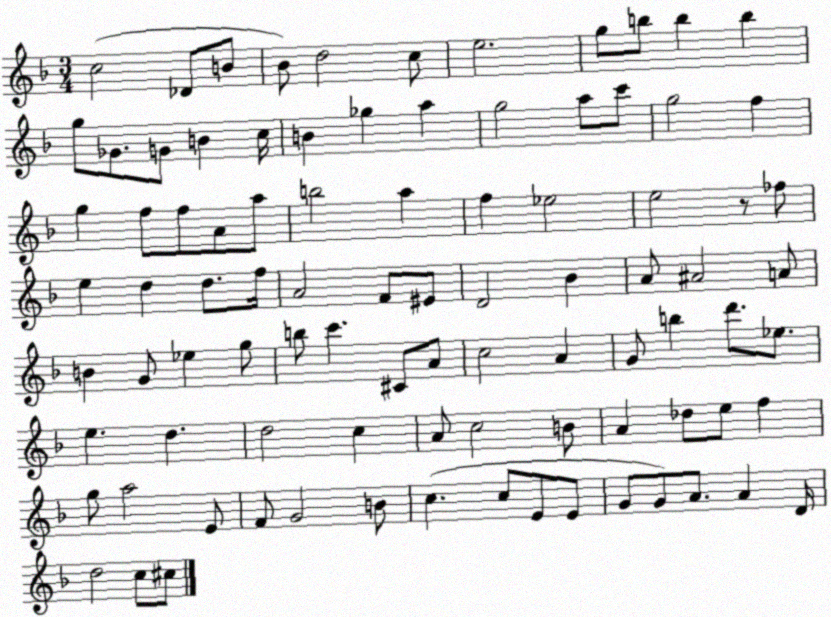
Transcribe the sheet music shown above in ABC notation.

X:1
T:
M:3/4
L:1/8
K:F
(c4 _D =B | B) d4 c | e6 | g =b =b2 =b2 |
g _G3/2 =G =B2 c/2 | =B2 _g2 a2 | g4 a c' | g4 f2 |
g2 f f A a | =b4 a2 | f2 _e4 | e4 z _f |
e2 d2 d3/2 f/2 | A4 F ^E | D4 B2 | A ^A4 =A |
=B2 G _e2 g | =b c'3 ^C A | c4 A2 | G =b2 d'3/2 _e3/2 |
e3 d3 | d4 c2 | A c4 =B | A2 _d e f2 |
g a4 E | F G4 =B | (c3 c E E | G G) A3/2 A2 D/2 |
d4 c ^c |]